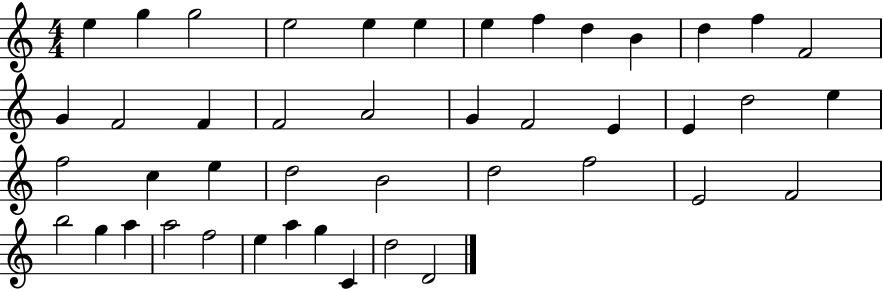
{
  \clef treble
  \numericTimeSignature
  \time 4/4
  \key c \major
  e''4 g''4 g''2 | e''2 e''4 e''4 | e''4 f''4 d''4 b'4 | d''4 f''4 f'2 | \break g'4 f'2 f'4 | f'2 a'2 | g'4 f'2 e'4 | e'4 d''2 e''4 | \break f''2 c''4 e''4 | d''2 b'2 | d''2 f''2 | e'2 f'2 | \break b''2 g''4 a''4 | a''2 f''2 | e''4 a''4 g''4 c'4 | d''2 d'2 | \break \bar "|."
}